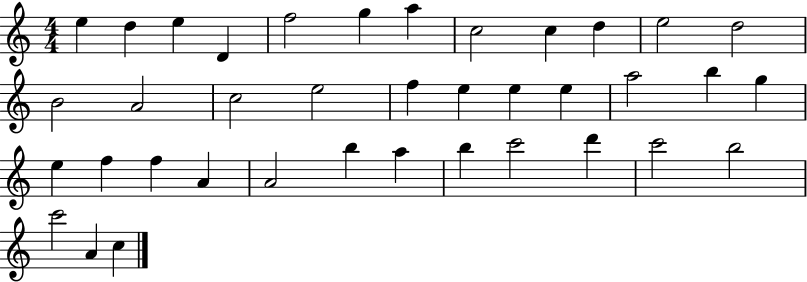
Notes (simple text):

E5/q D5/q E5/q D4/q F5/h G5/q A5/q C5/h C5/q D5/q E5/h D5/h B4/h A4/h C5/h E5/h F5/q E5/q E5/q E5/q A5/h B5/q G5/q E5/q F5/q F5/q A4/q A4/h B5/q A5/q B5/q C6/h D6/q C6/h B5/h C6/h A4/q C5/q